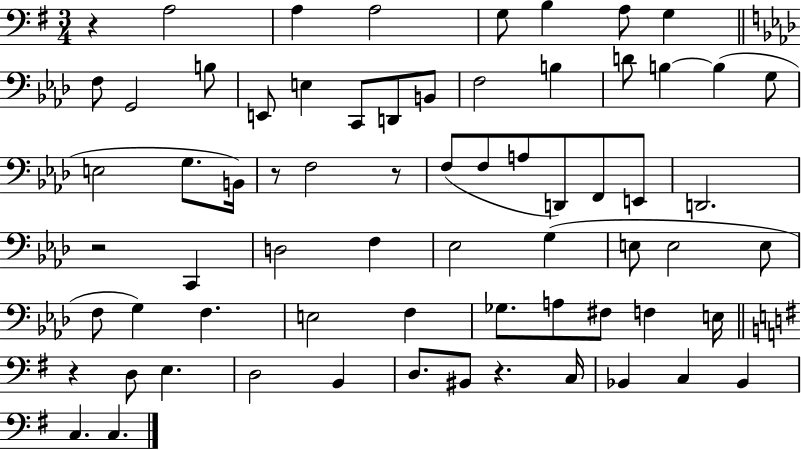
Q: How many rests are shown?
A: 6